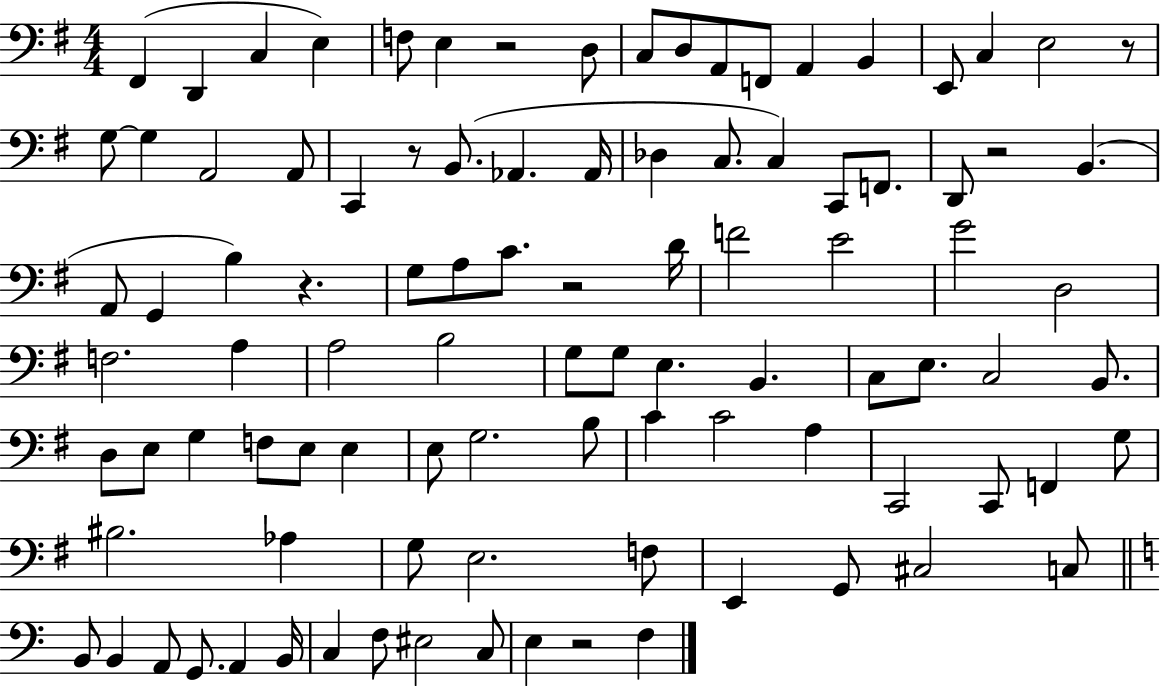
{
  \clef bass
  \numericTimeSignature
  \time 4/4
  \key g \major
  fis,4( d,4 c4 e4) | f8 e4 r2 d8 | c8 d8 a,8 f,8 a,4 b,4 | e,8 c4 e2 r8 | \break g8~ g4 a,2 a,8 | c,4 r8 b,8.( aes,4. aes,16 | des4 c8. c4) c,8 f,8. | d,8 r2 b,4.( | \break a,8 g,4 b4) r4. | g8 a8 c'8. r2 d'16 | f'2 e'2 | g'2 d2 | \break f2. a4 | a2 b2 | g8 g8 e4. b,4. | c8 e8. c2 b,8. | \break d8 e8 g4 f8 e8 e4 | e8 g2. b8 | c'4 c'2 a4 | c,2 c,8 f,4 g8 | \break bis2. aes4 | g8 e2. f8 | e,4 g,8 cis2 c8 | \bar "||" \break \key c \major b,8 b,4 a,8 g,8. a,4 b,16 | c4 f8 eis2 c8 | e4 r2 f4 | \bar "|."
}